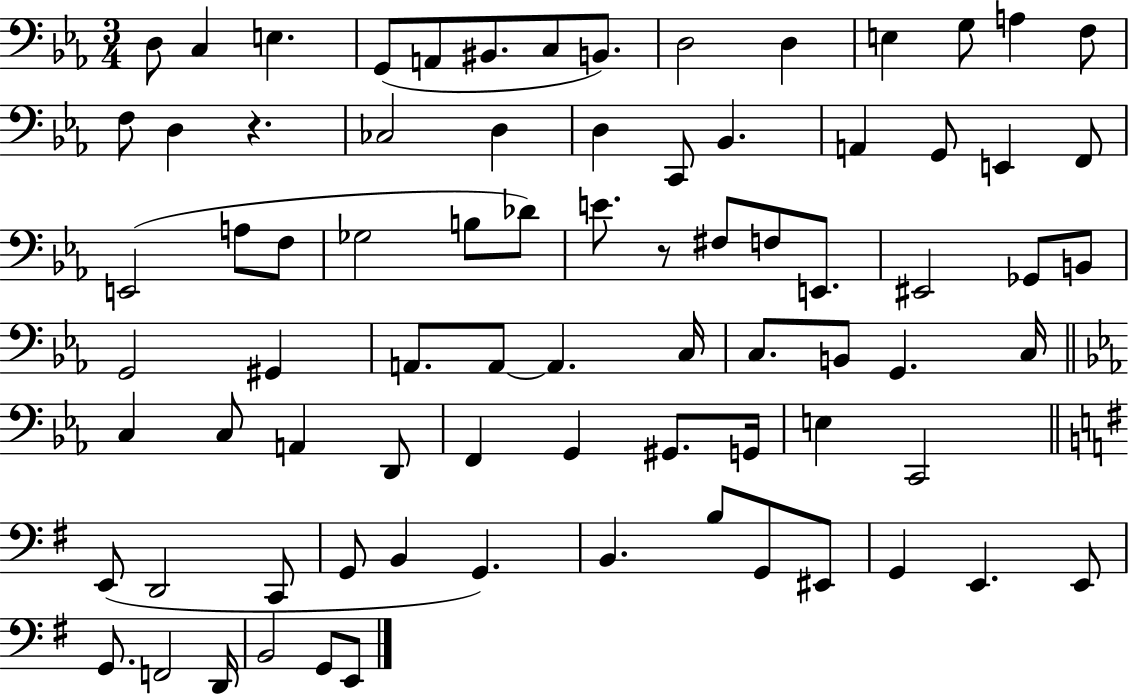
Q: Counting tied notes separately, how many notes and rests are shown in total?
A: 79